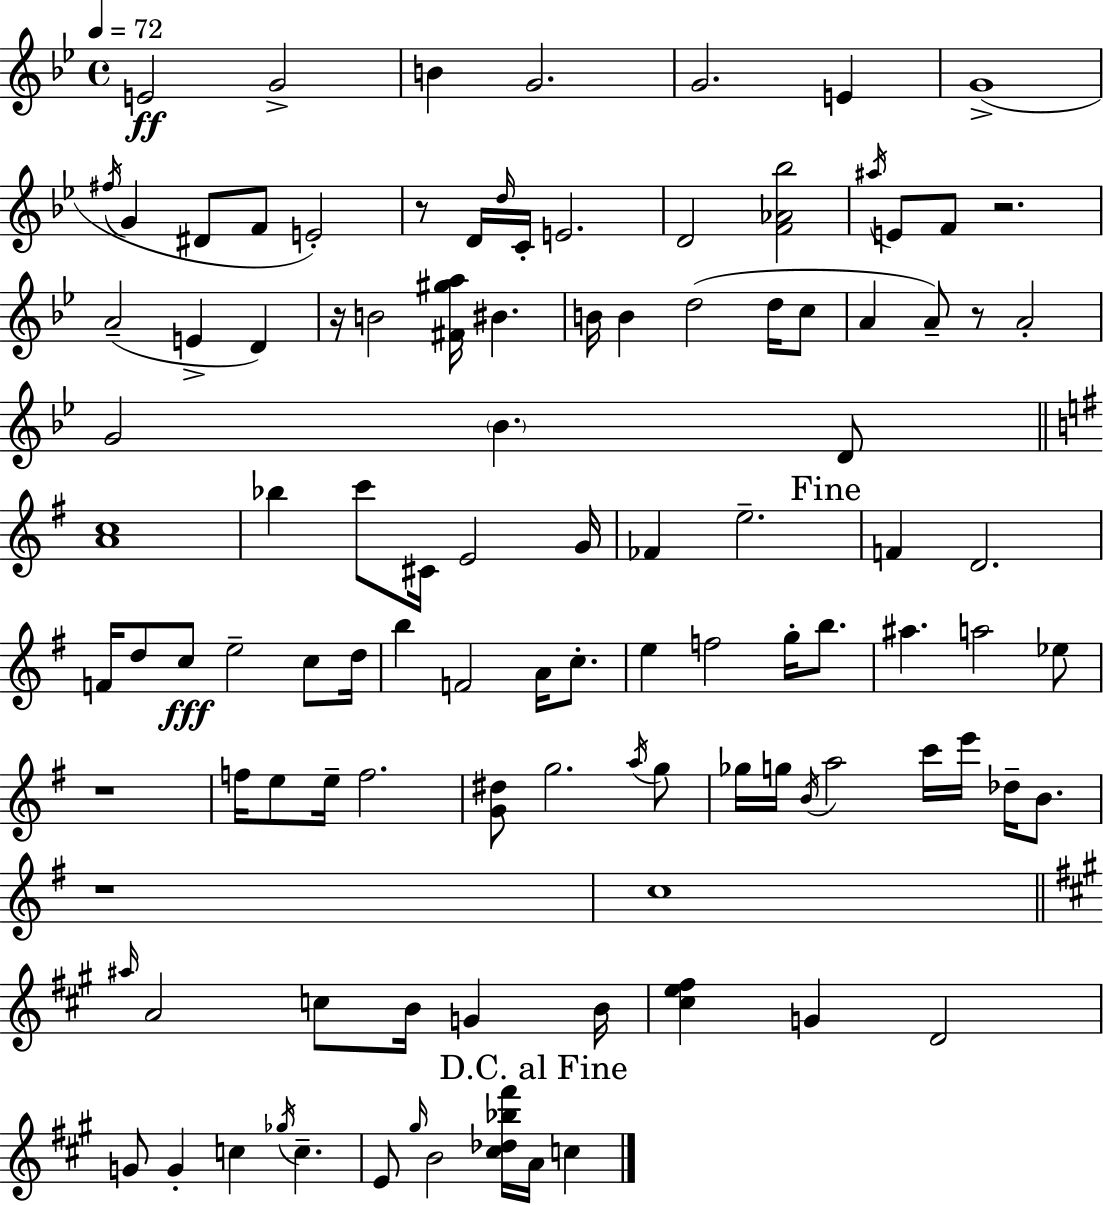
E4/h G4/h B4/q G4/h. G4/h. E4/q G4/w {F#5/s} G4/q D#4/e F4/e E4/h R/e D4/s {D5/s} C4/s E4/h. D4/h [F4,Ab4,Bb5]/h {A#5/s} E4/e F4/e R/h. A4/h E4/q D4/q R/s B4/h [F#4,G#5,A5]/s B#4/q. B4/s B4/q D5/h D5/s C5/e A4/q A4/e R/e A4/h G4/h Bb4/q. D4/e [A4,C5]/w Bb5/q C6/e C#4/s E4/h G4/s Fb4/q E5/h. F4/q D4/h. F4/s D5/e C5/e E5/h C5/e D5/s B5/q F4/h A4/s C5/e. E5/q F5/h G5/s B5/e. A#5/q. A5/h Eb5/e R/w F5/s E5/e E5/s F5/h. [G4,D#5]/e G5/h. {A5/s} G5/e Gb5/s G5/s {B4/s} A5/h C6/s E6/s Db5/s B4/e. R/w C5/w {A#5/s} A4/h C5/e B4/s G4/q B4/s [C#5,E5,F#5]/q G4/q D4/h G4/e G4/q C5/q {Gb5/s} C5/q. E4/e {G#5/s} B4/h [C#5,Db5,Bb5,F#6]/s A4/s C5/q